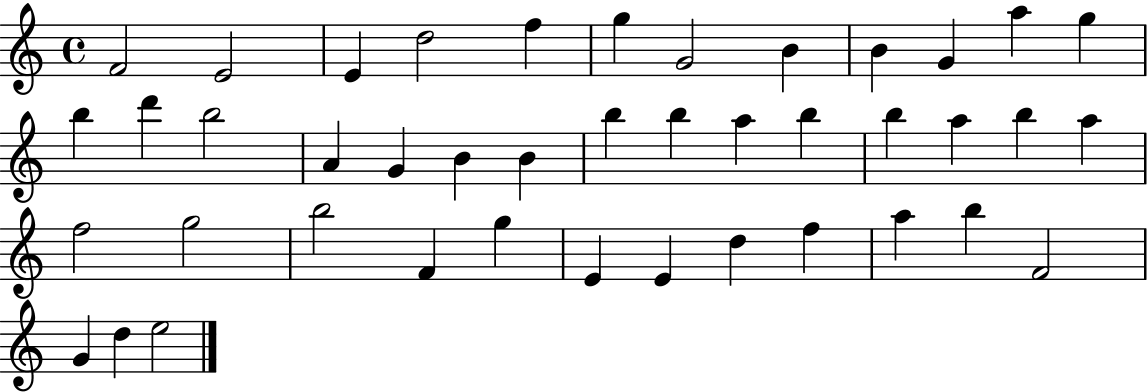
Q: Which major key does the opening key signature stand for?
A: C major